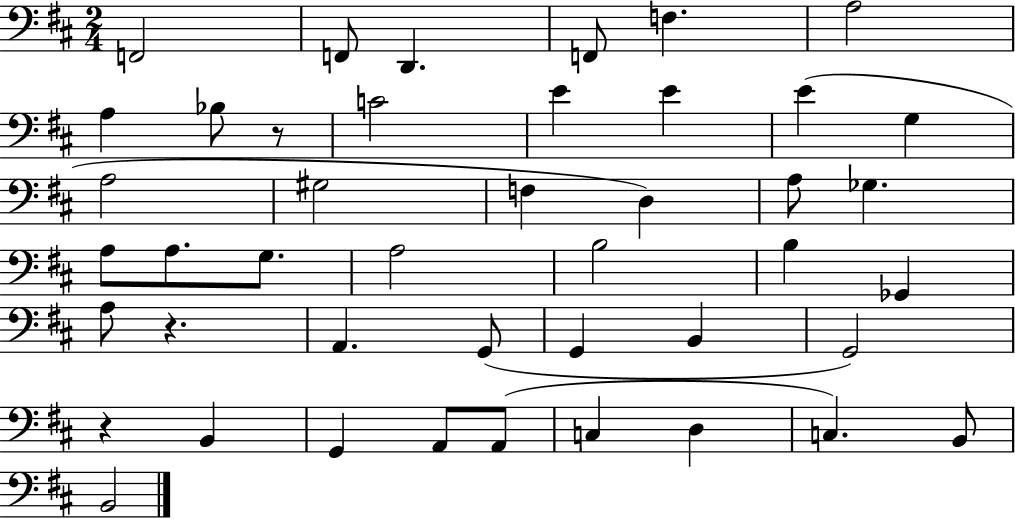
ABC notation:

X:1
T:
M:2/4
L:1/8
K:D clef=bass
=F,,4 | =F,, D,,3 | =F,, =F,3 | A,4 |
A,2 _B, z | =C4 | E2 E2 | (E2 G,2 |
A,4 | ^G,4 | =F,2 D,2) | A, _G,3 |
A, A,3/2 G,3/2 | A,4 | B,4 | B,2 _G,,2 |
A, z3 | A,,3 (G,, | G,,2 B,,2 | G,,4) |
z2 B,,2 | G,,2 A,, (A,, | =C,2 D,2 | =C,3) B,, |
B,,4 |]